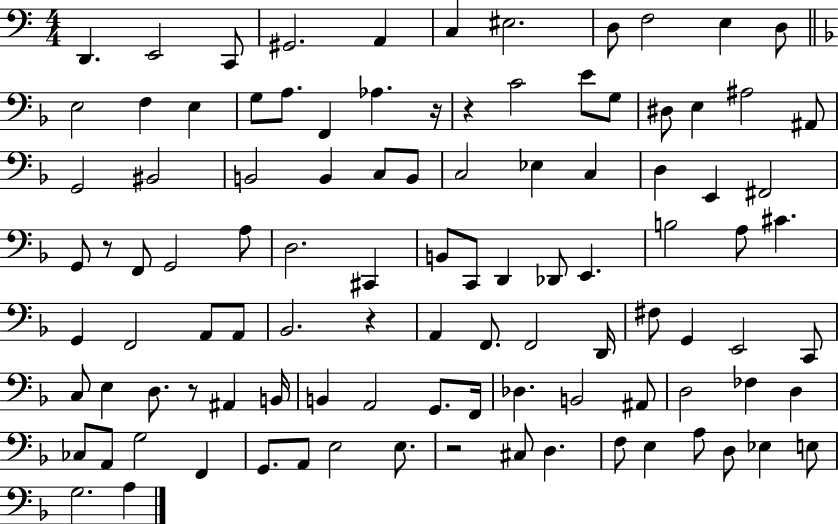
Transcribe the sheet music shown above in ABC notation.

X:1
T:
M:4/4
L:1/8
K:C clef=bass
D,,3 E,,4 C,, | ^G,,6 A,,2 | C,2 ^E,6 | D, F,4 E,2 D, ||
K:F clef=bass
E,4 F,2 E,2 | G, A,3/2 F,,2 _A,3 z/2 | z2 C4 E G, | ^D, E,2 ^A,4 ^A,, |
G,,4 ^B,,4 | =B,,4 =B,,2 C, =B,, | C,4 _E,2 C,2 | D,2 E,,2 ^F,,4 |
G,, z F,, G,,4 A, | D,6 ^C,,2 | =B,, C,, D,,2 _D,, E,,3 | =B,4 A, ^C3 |
G,,2 F,,4 A,, A,, | B,,6 z2 | A,,2 F,,3/2 F,,4 D,,/2 | ^F, G,,2 E,,4 C,, |
C, E,2 D,3/2 z ^A,,2 =B,,/2 | =B,,2 A,,4 G,,3/2 F,,/2 | _D,3 =B,,4 ^A,, | D,4 _F,2 D,2 |
_C, A,, G,4 F,,2 | G,,3/2 A,, E,4 E,3/2 | z4 ^C, D,3 | F, E,2 A, D, _E,2 =E, |
G,6 A,2 |]